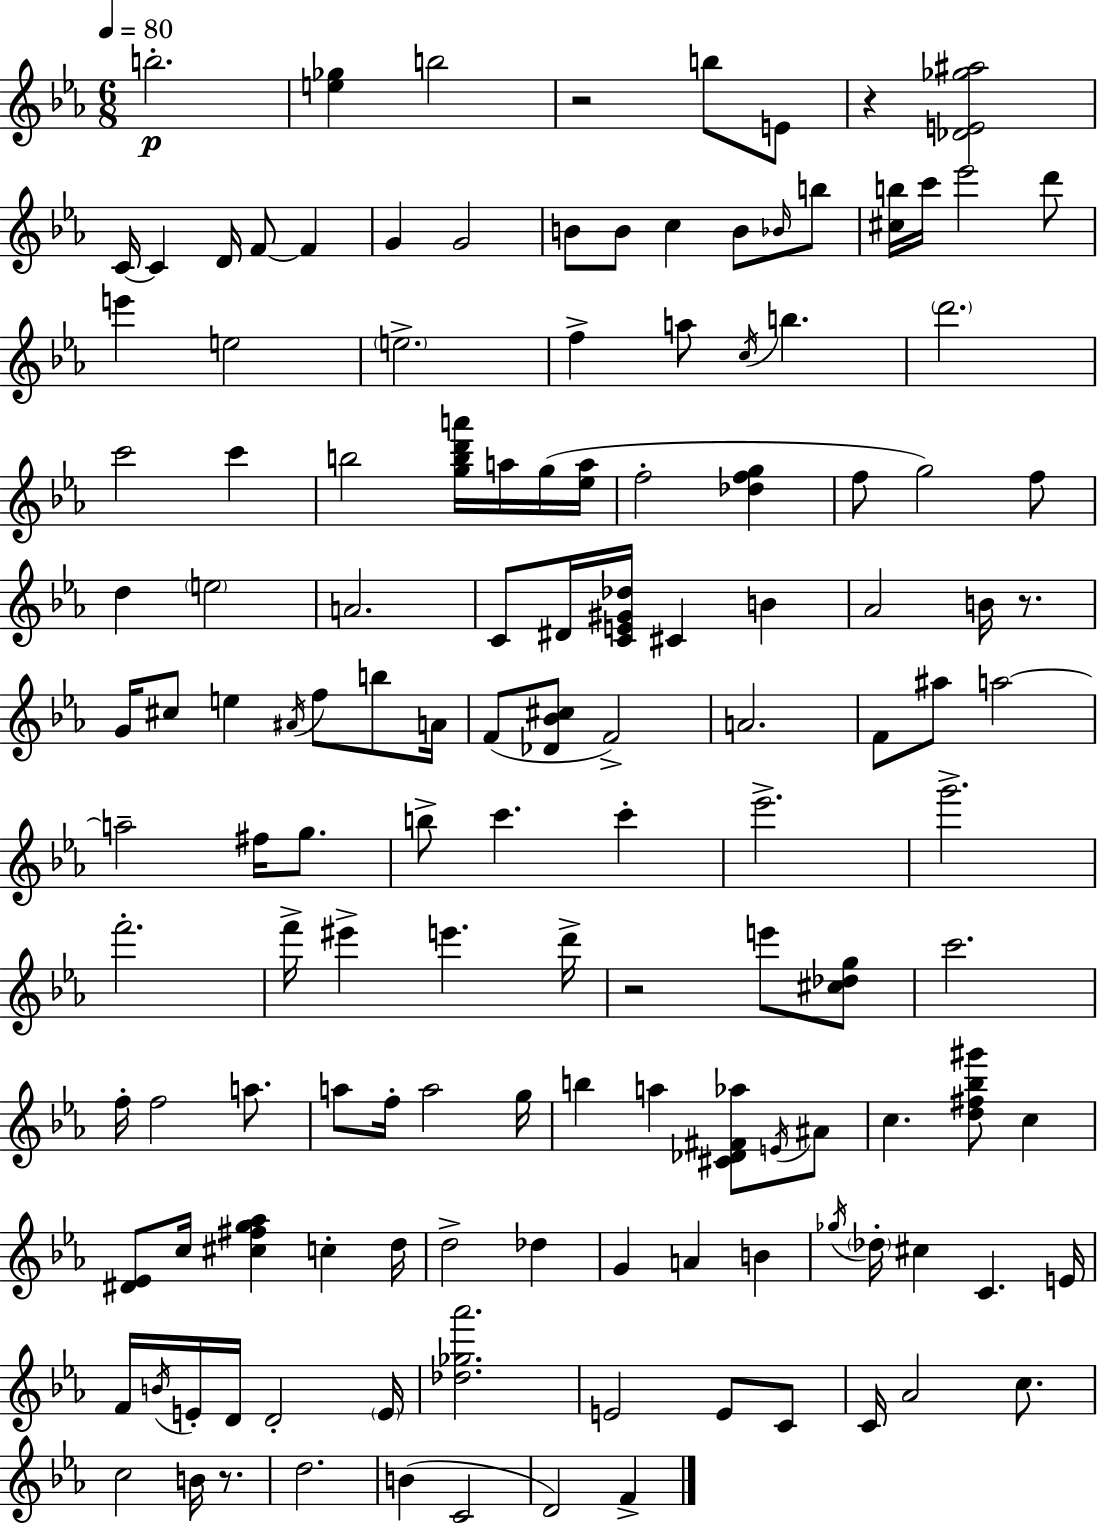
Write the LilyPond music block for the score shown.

{
  \clef treble
  \numericTimeSignature
  \time 6/8
  \key c \minor
  \tempo 4 = 80
  b''2.-.\p | <e'' ges''>4 b''2 | r2 b''8 e'8 | r4 <des' e' ges'' ais''>2 | \break c'16~ c'4 d'16 f'8~ f'4 | g'4 g'2 | b'8 b'8 c''4 b'8 \grace { bes'16 } b''8 | <cis'' b''>16 c'''16 ees'''2 d'''8 | \break e'''4 e''2 | \parenthesize e''2.-> | f''4-> a''8 \acciaccatura { c''16 } b''4. | \parenthesize d'''2. | \break c'''2 c'''4 | b''2 <g'' b'' d''' a'''>16 a''16 g''16( <ees'' a''>16 | f''2-. <des'' f'' g''>4 | f''8 g''2) f''8 | \break d''4 \parenthesize e''2 | a'2. | c'8 dis'16 <c' e' gis' des''>16 cis'4 b'4 | aes'2 b'16 r8. | \break g'16 cis''8 e''4 \acciaccatura { ais'16 } f''8 b''8 a'16 | f'8( <des' bes' cis''>8 f'2->) | a'2. | f'8 ais''8 a''2~ | \break a''2-- fis''16 g''8. | b''8-> c'''4. c'''4-. | ees'''2.-> | g'''2.-> | \break f'''2.-. | f'''16-> eis'''4-> e'''4. d'''16-> | r2 e'''8 <cis'' des'' g''>8 | c'''2. | \break f''16-. f''2 a''8. | a''8 f''16-. a''2 g''16 | b''4 a''4 <cis' des' fis' aes''>8 \acciaccatura { e'16 } ais'8 | c''4. <d'' fis'' bes'' gis'''>8 c''4 | \break <dis' ees'>8 c''16 <cis'' fis'' g'' aes''>4 c''4-. d''16 | d''2-> des''4 | g'4 a'4 b'4 | \acciaccatura { ges''16 } \parenthesize des''16-. cis''4 c'4. e'16 | \break f'16 \acciaccatura { b'16 } e'16-. d'16 d'2-. \parenthesize e'16 | <des'' ges'' aes'''>2. | e'2 e'8 c'8 | c'16 aes'2 c''8. | \break c''2 b'16 r8. | d''2. | b'4( c'2 | d'2) f'4-> | \break \bar "|."
}